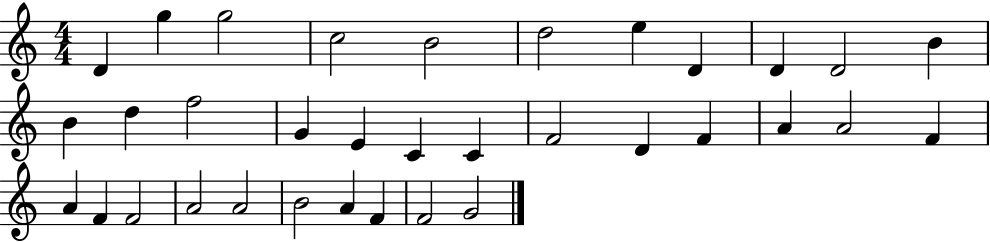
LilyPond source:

{
  \clef treble
  \numericTimeSignature
  \time 4/4
  \key c \major
  d'4 g''4 g''2 | c''2 b'2 | d''2 e''4 d'4 | d'4 d'2 b'4 | \break b'4 d''4 f''2 | g'4 e'4 c'4 c'4 | f'2 d'4 f'4 | a'4 a'2 f'4 | \break a'4 f'4 f'2 | a'2 a'2 | b'2 a'4 f'4 | f'2 g'2 | \break \bar "|."
}